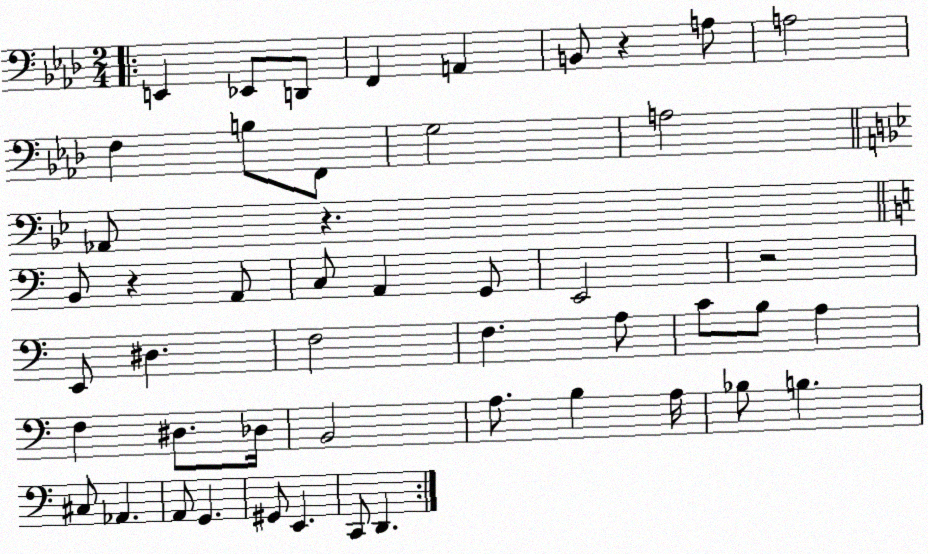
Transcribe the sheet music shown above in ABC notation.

X:1
T:
M:2/4
L:1/8
K:Ab clef=bass
|: =E,,2 _E,, =D,, | F,,2 =A,,2 | =B,, z2 =A, | =A,4 |
F,2 =B, F,, | G,4 | =A,4 ||
K:Bb clef=bass
_A,, z3 ||
K:C clef=bass
B,, z2 A,, | C, A,,2 G,, | E,,4 | z4 |
E,, ^D,3 | F,4 | F,3 A, | C B, A,2 |
F,2 ^D,3/2 _D,/2 | B,,4 | A,3/2 B,2 A,/2 | _B, =B,3 |
^C, _A,,3 | A,, G,,3 | ^G,, E,,3 | C,, D,,3 :|